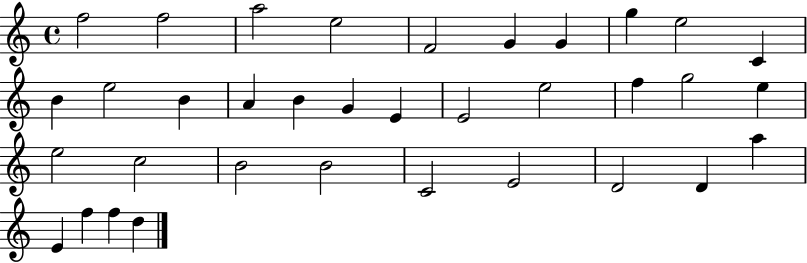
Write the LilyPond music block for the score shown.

{
  \clef treble
  \time 4/4
  \defaultTimeSignature
  \key c \major
  f''2 f''2 | a''2 e''2 | f'2 g'4 g'4 | g''4 e''2 c'4 | \break b'4 e''2 b'4 | a'4 b'4 g'4 e'4 | e'2 e''2 | f''4 g''2 e''4 | \break e''2 c''2 | b'2 b'2 | c'2 e'2 | d'2 d'4 a''4 | \break e'4 f''4 f''4 d''4 | \bar "|."
}